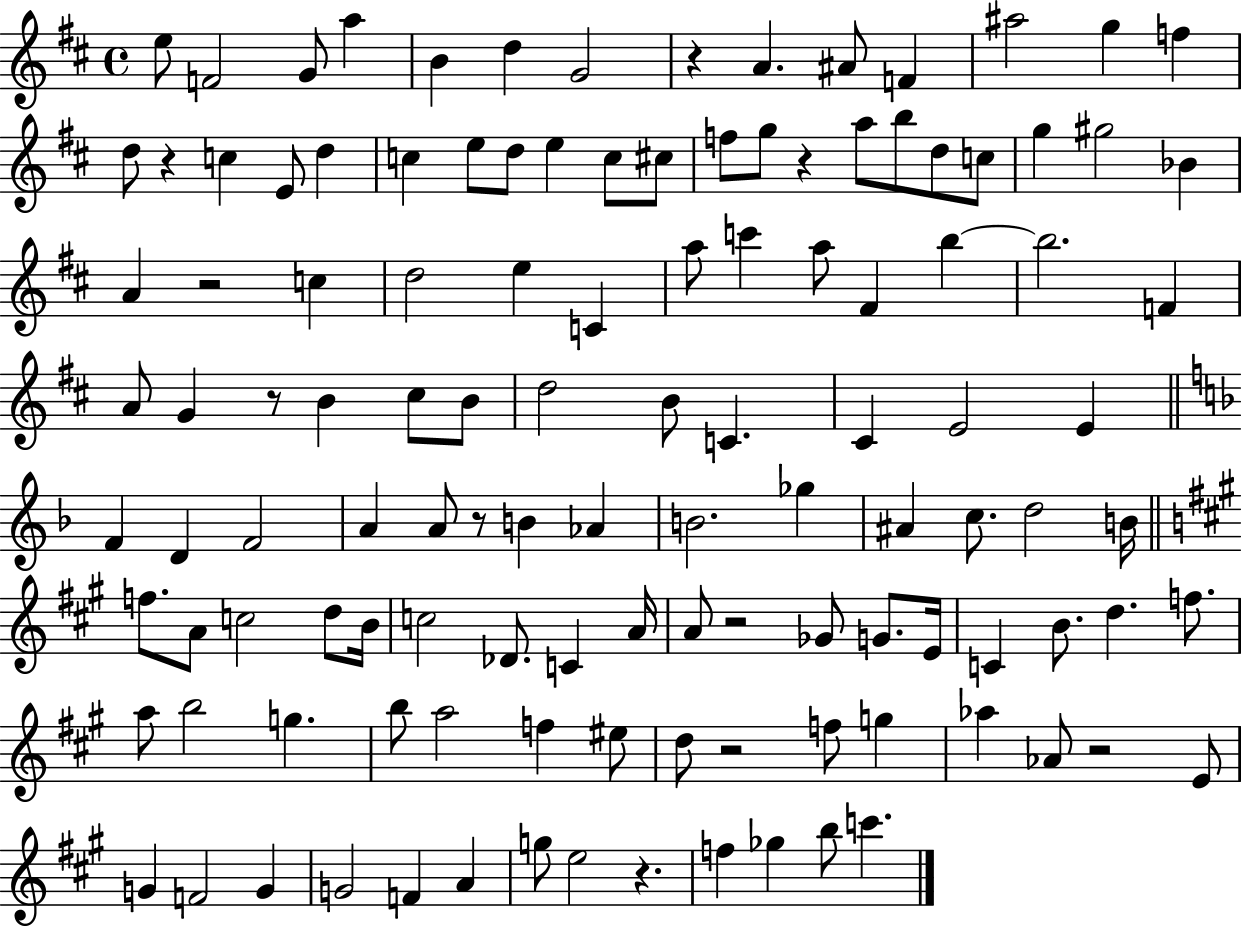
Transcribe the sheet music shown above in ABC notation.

X:1
T:
M:C
L:1/8
K:D
e =F4 G a2 | B2 d2 G4 | z2 A3 ^A =F2 | ^a4 g2 =f2 |
d z2 =c2 E d2 | =c2 e d e2 =c ^c | =f g z2 a b d =c | g2 ^g4 _B2 |
A2 z4 =c2 | d4 e2 =C2 | a =c'2 a F2 b2- | b6 =F2 |
A G2 z B2 c B | d4 B =C3 | C2 E4 E2 ||
K:F
F2 D2 F4 | A2 A z =B2 _A2 | =B6 _g2 | ^A2 c3/2 d4 =B/2 ||
K:A
=f3/2 A =c4 d B/2 | =c4 _D3/2 =C2 A/2 | A z4 _G =G3/2 E/2 | =C2 B3/2 d3 =f3/2 |
a b4 =g3 | b a4 =f2 ^e | d z4 =f =g2 | _a2 _A z4 E |
=G2 =F4 =G2 | =G4 =F2 A2 | =g e4 z3 | =f2 _g2 b =c'3 |]